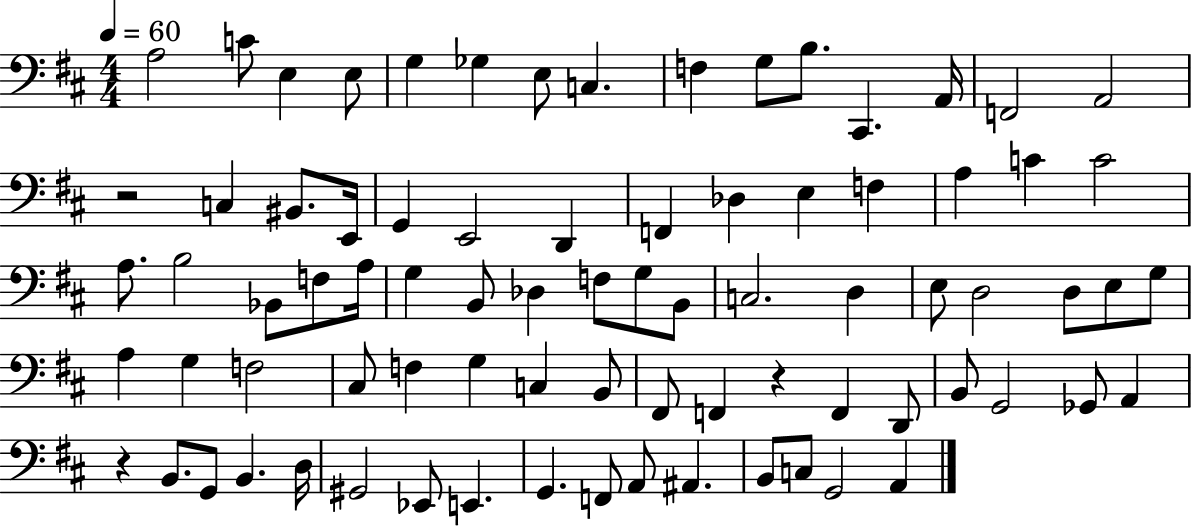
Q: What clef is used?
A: bass